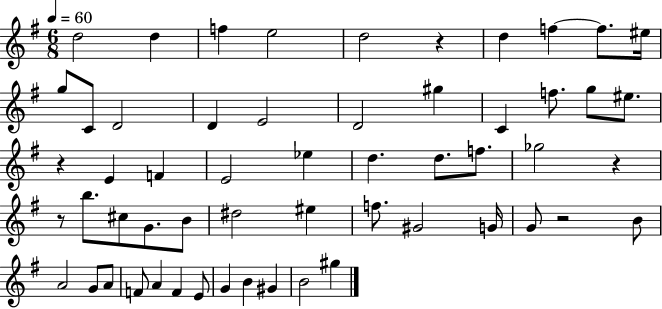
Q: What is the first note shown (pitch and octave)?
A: D5